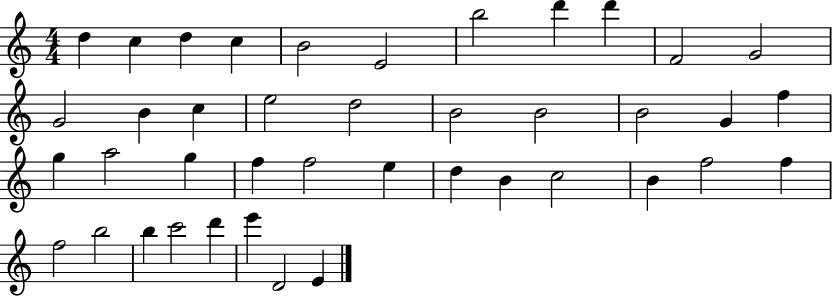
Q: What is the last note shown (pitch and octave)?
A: E4